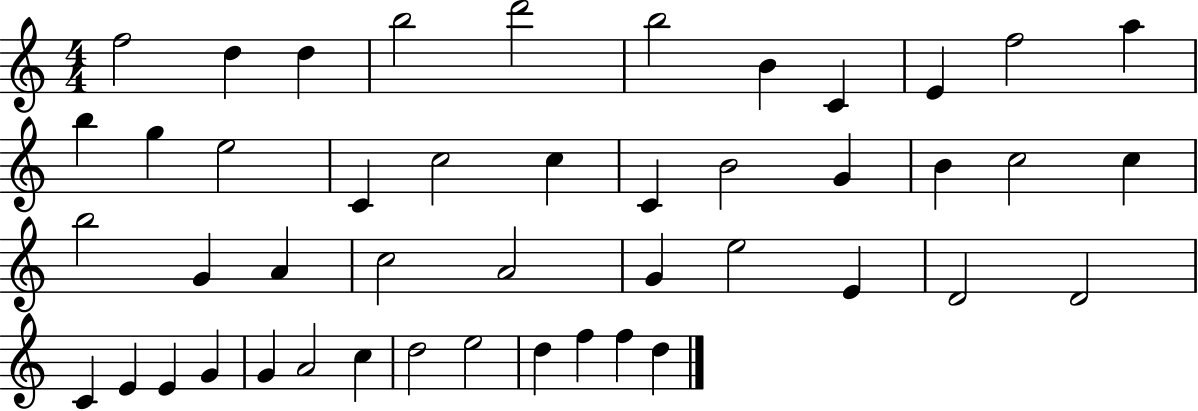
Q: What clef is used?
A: treble